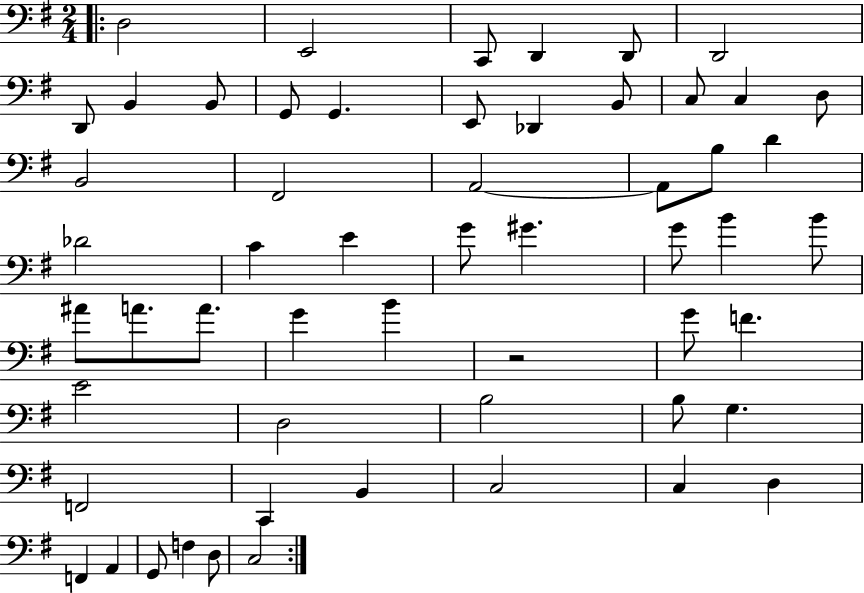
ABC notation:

X:1
T:
M:2/4
L:1/8
K:G clef=bass
|: D,4 | E,,4 | C,, D,,2 D,, | D,,4 |
D,, B,,2 B,, | G,, G,,3 | E,, _D,,2 B,, | C, C,2 D, |
B,,4 | F,,4 | A,,4- | A,, B, D2 |
_D4 | C2 E2 | G ^G3 | G B2 B |
^A =A3/2 =A3/2 | G2 B2 | z4 | G =F3 |
E4 | D,4 | B,4 | B, G,3 |
=F,,4 | C,,2 B,,2 | C,4 | C,2 D,2 |
=F,,2 A,,2 | G,, =F,2 D, | C,4 :|